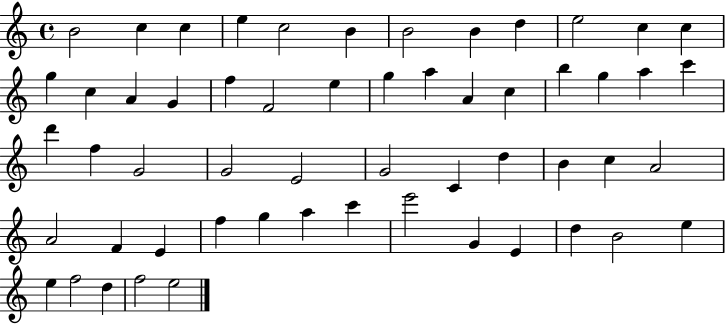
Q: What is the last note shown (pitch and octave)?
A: E5